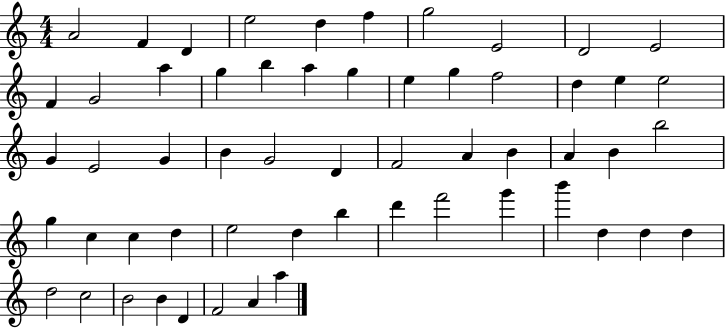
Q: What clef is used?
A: treble